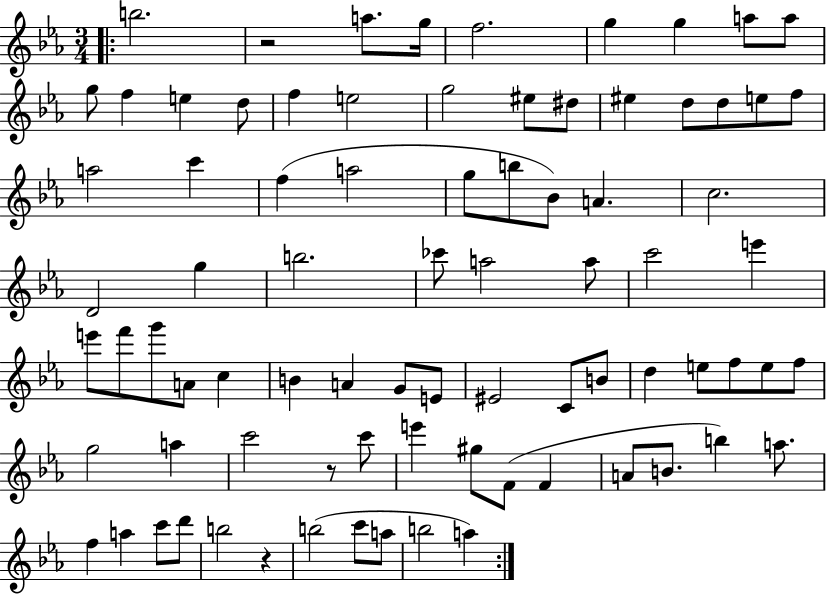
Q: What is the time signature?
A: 3/4